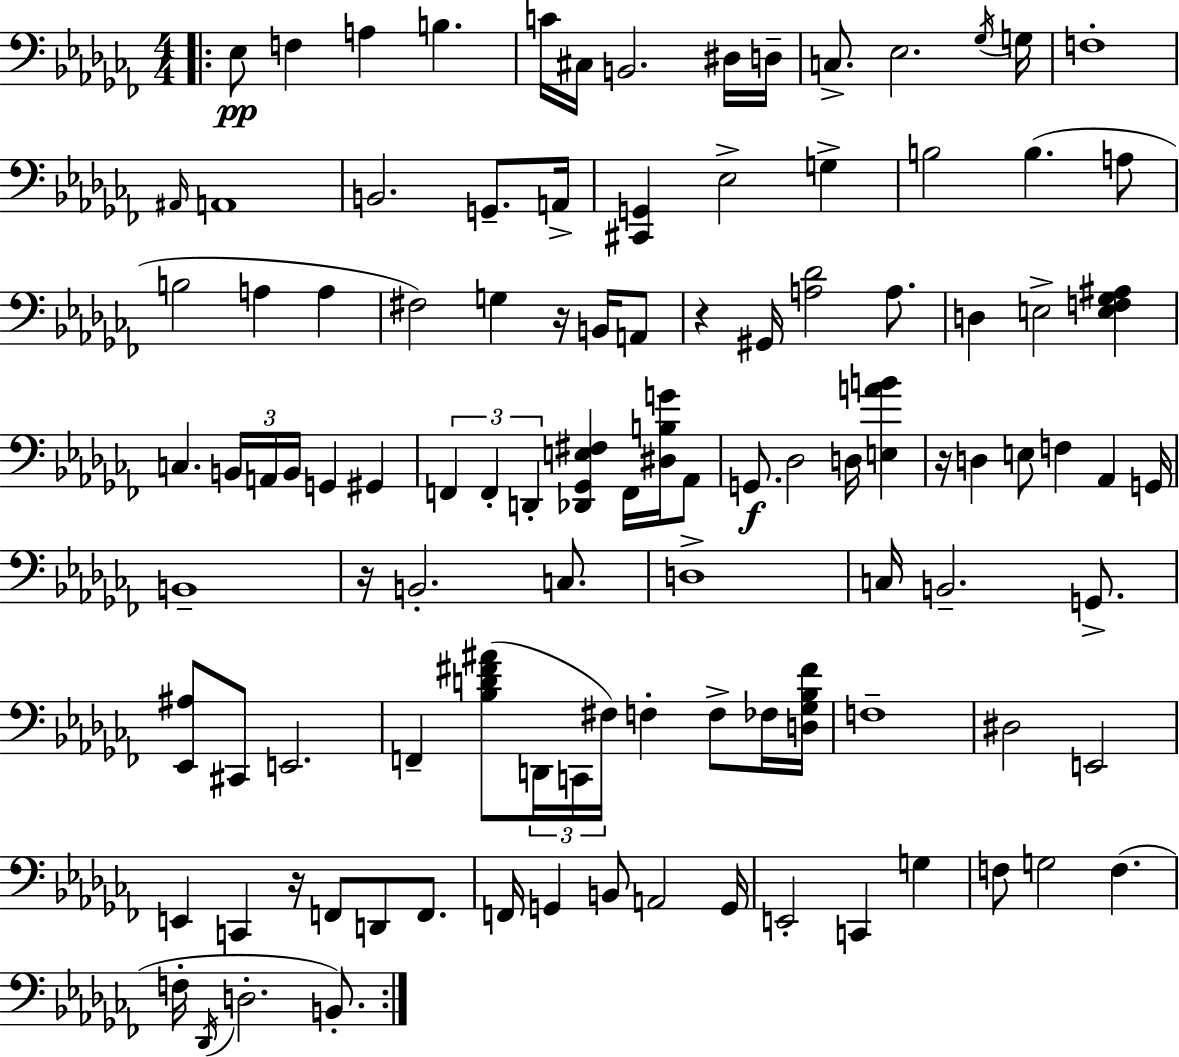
Eb3/e F3/q A3/q B3/q. C4/s C#3/s B2/h. D#3/s D3/s C3/e. Eb3/h. {Gb3/s} G3/s F3/w {A#2/s} A2/w B2/h. G2/e. A2/s [C#2,G2]/q Eb3/h G3/q B3/h B3/q. A3/e B3/h A3/q A3/q F#3/h G3/q R/s B2/s A2/e R/q G#2/s [A3,Db4]/h A3/e. D3/q E3/h [E3,F3,Gb3,A#3]/q C3/q. 3(B2/s A2/s B2/s) G2/q G#2/q 3(F2/q F2/q D2/q) [Db2,Gb2,E3,F#3]/q F2/s [D#3,B3,G4]/s Ab2/e G2/e. Db3/h D3/s [E3,A4,B4]/q R/s D3/q E3/e F3/q Ab2/q G2/s B2/w R/s B2/h. C3/e. D3/w C3/s B2/h. G2/e. [Eb2,A#3]/e C#2/e E2/h. F2/q [Bb3,D4,F#4,A#4]/e 3(D2/s C2/s F#3/s) F3/q F3/e Fb3/s [D3,Gb3,Bb3,F#4]/s F3/w D#3/h E2/h E2/q C2/q R/s F2/e D2/e F2/e. F2/s G2/q B2/e A2/h G2/s E2/h C2/q G3/q F3/e G3/h F3/q. F3/s {Db2/s} D3/h. B2/e.